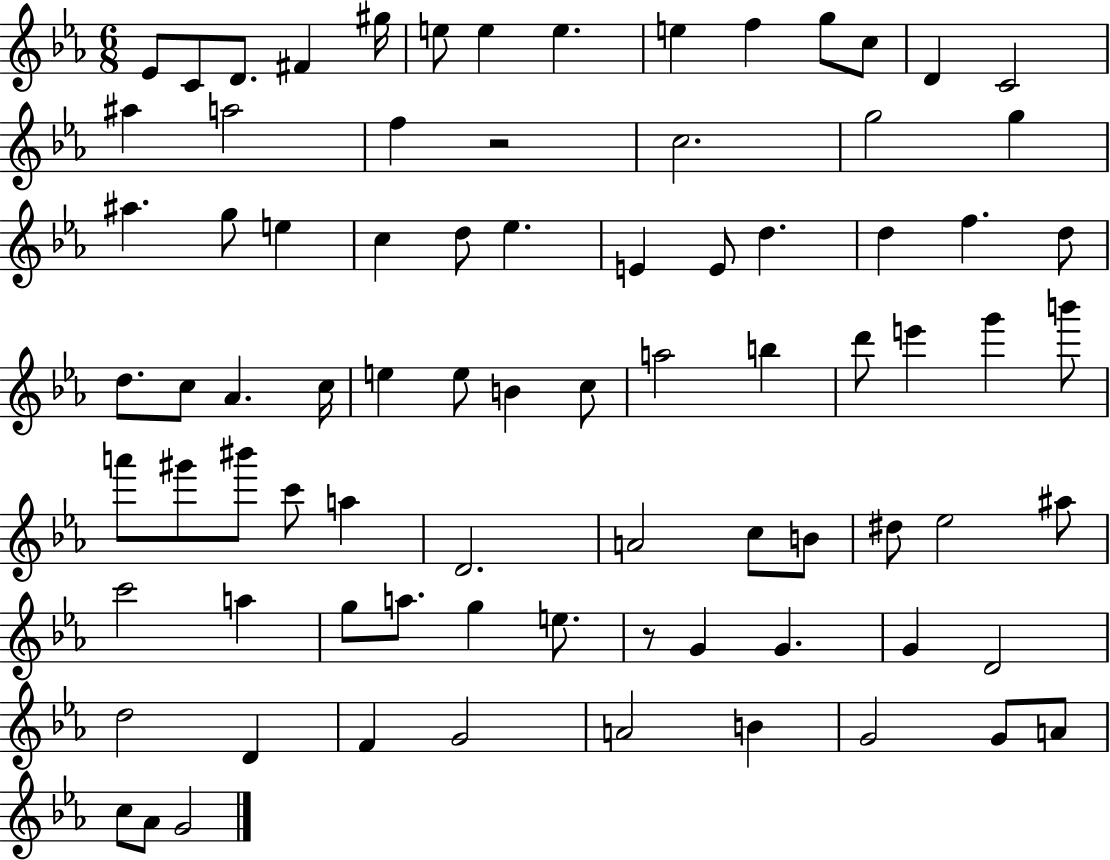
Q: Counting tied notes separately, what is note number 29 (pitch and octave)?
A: D5